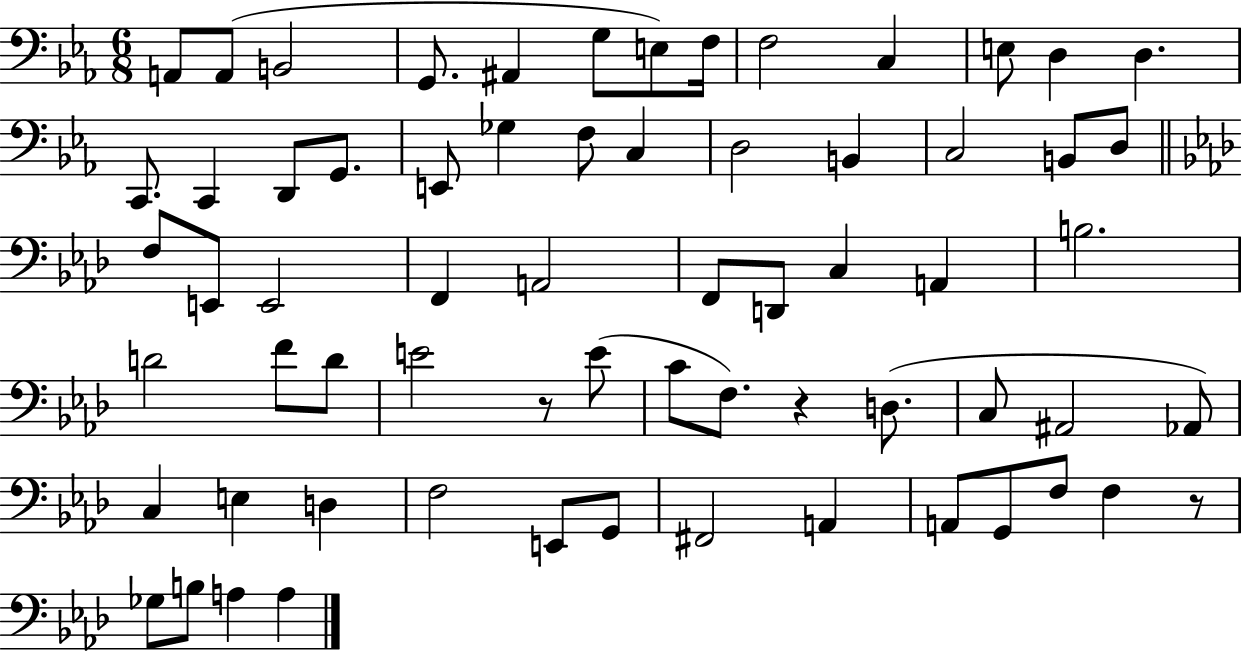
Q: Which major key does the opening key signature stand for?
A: Eb major